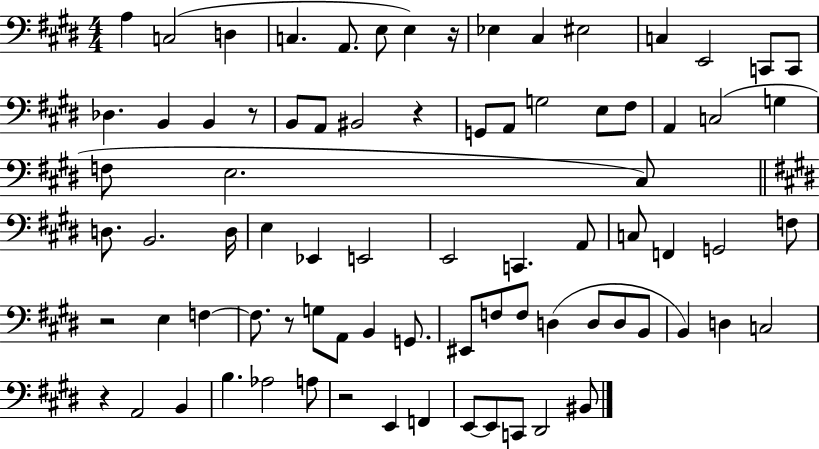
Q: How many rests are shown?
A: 7